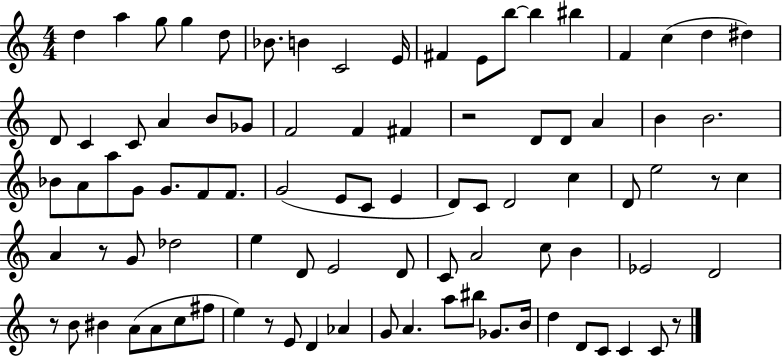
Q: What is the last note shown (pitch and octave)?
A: C4